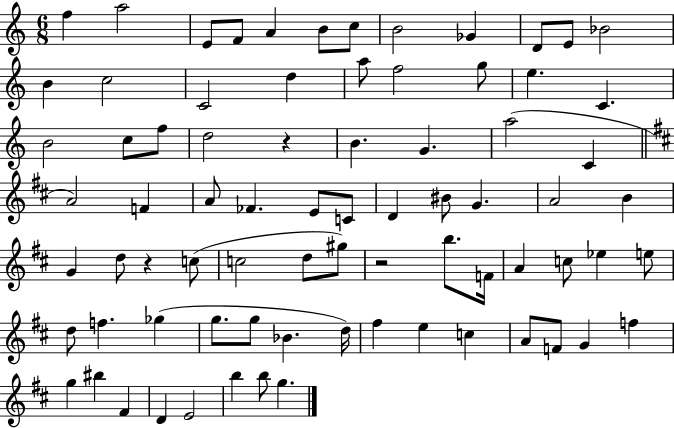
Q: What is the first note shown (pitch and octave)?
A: F5